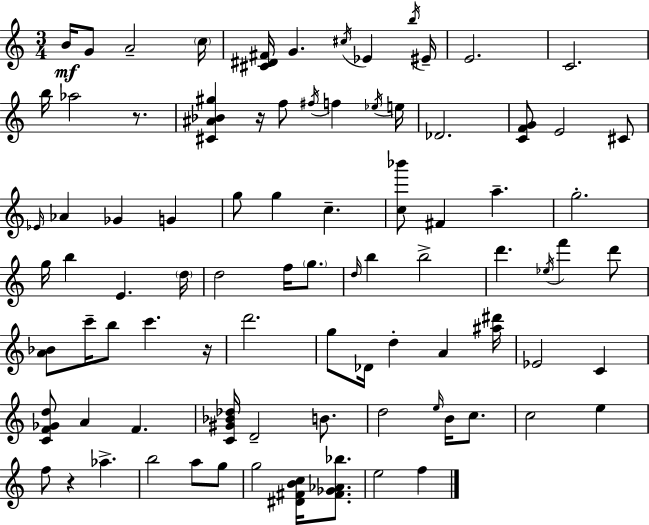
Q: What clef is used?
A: treble